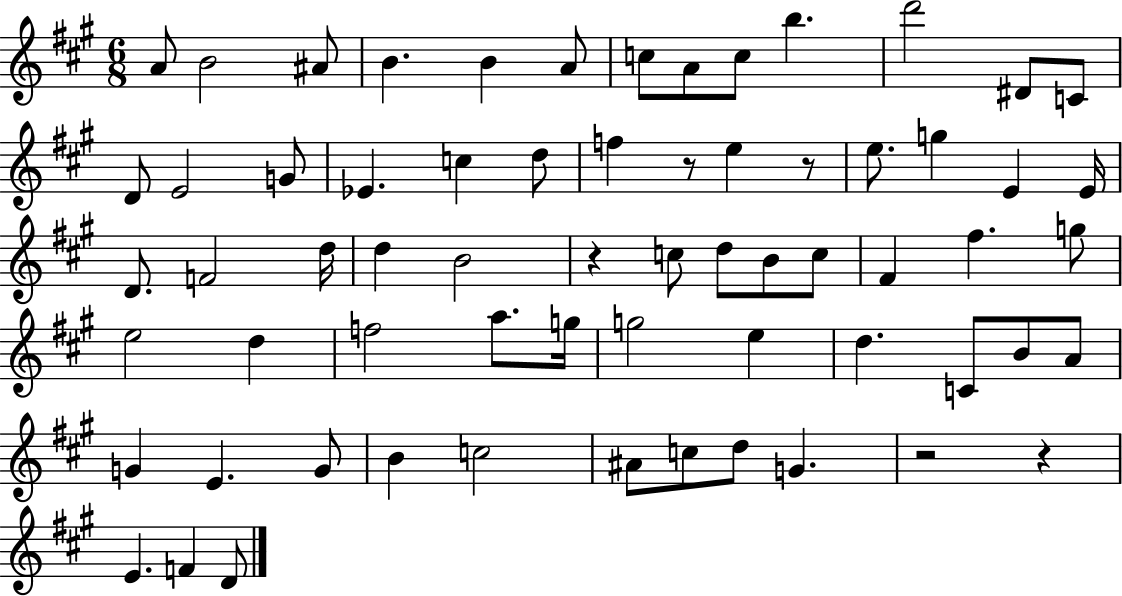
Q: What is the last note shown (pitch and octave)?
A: D4